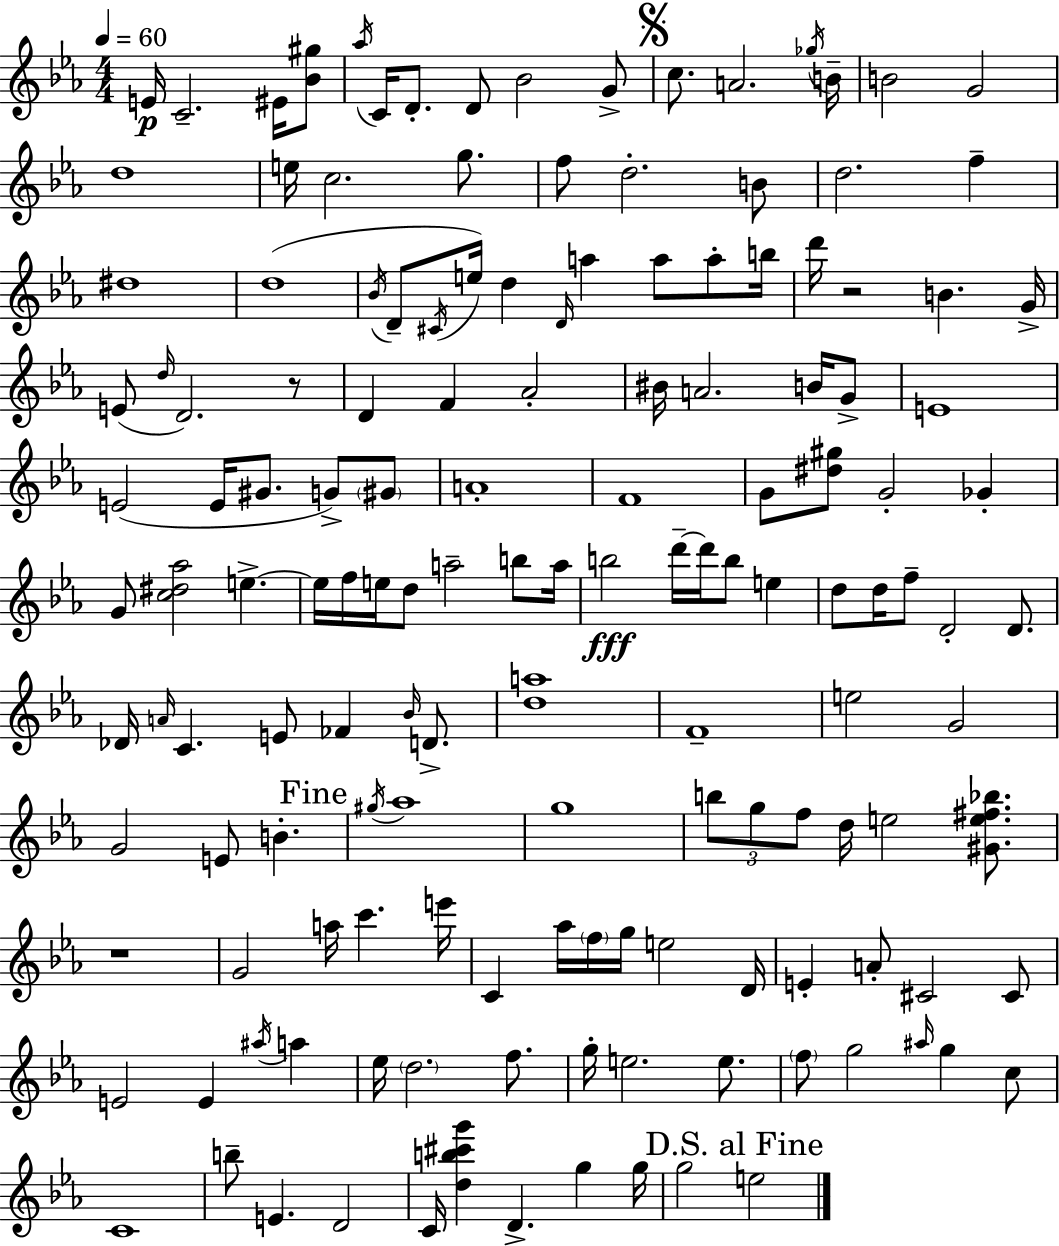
E4/s C4/h. E#4/s [Bb4,G#5]/e {Ab5/s} C4/s D4/e. D4/e Bb4/h G4/e C5/e. A4/h. {Gb5/s} B4/s B4/h G4/h D5/w E5/s C5/h. G5/e. F5/e D5/h. B4/e D5/h. F5/q D#5/w D5/w {Bb4/s} D4/e {C#4/s} E5/s D5/q {D4/s} A5/q A5/e A5/e B5/s D6/s R/h B4/q. G4/s E4/e {D5/s} D4/h. R/e D4/q F4/q Ab4/h B#4/s A4/h. B4/s G4/e E4/w E4/h E4/s G#4/e. G4/e G#4/e A4/w F4/w G4/e [D#5,G#5]/e G4/h Gb4/q G4/e [C5,D#5,Ab5]/h E5/q. E5/s F5/s E5/s D5/e A5/h B5/e A5/s B5/h D6/s D6/s B5/e E5/q D5/e D5/s F5/e D4/h D4/e. Db4/s {A4/s} C4/q. E4/e Fb4/q {Bb4/s} D4/e. [D5,A5]/w F4/w E5/h G4/h G4/h E4/e B4/q. {G#5/s} Ab5/w G5/w 3(B5/e G5/e F5/e) D5/s E5/h [G#4,E5,F#5,Bb5]/e. R/w G4/h A5/s C6/q. E6/s C4/q Ab5/s F5/s G5/s E5/h D4/s E4/q A4/e C#4/h C#4/e E4/h E4/q {A#5/s} A5/q Eb5/s D5/h. F5/e. G5/s E5/h. E5/e. F5/e G5/h {A#5/s} G5/q C5/e C4/w B5/e E4/q. D4/h C4/s [D5,B5,C#6,G6]/q D4/q. G5/q G5/s G5/h E5/h